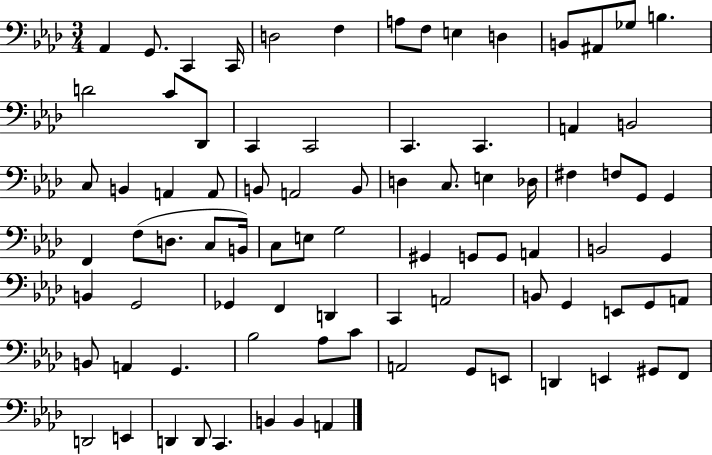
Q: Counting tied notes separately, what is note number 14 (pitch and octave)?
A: B3